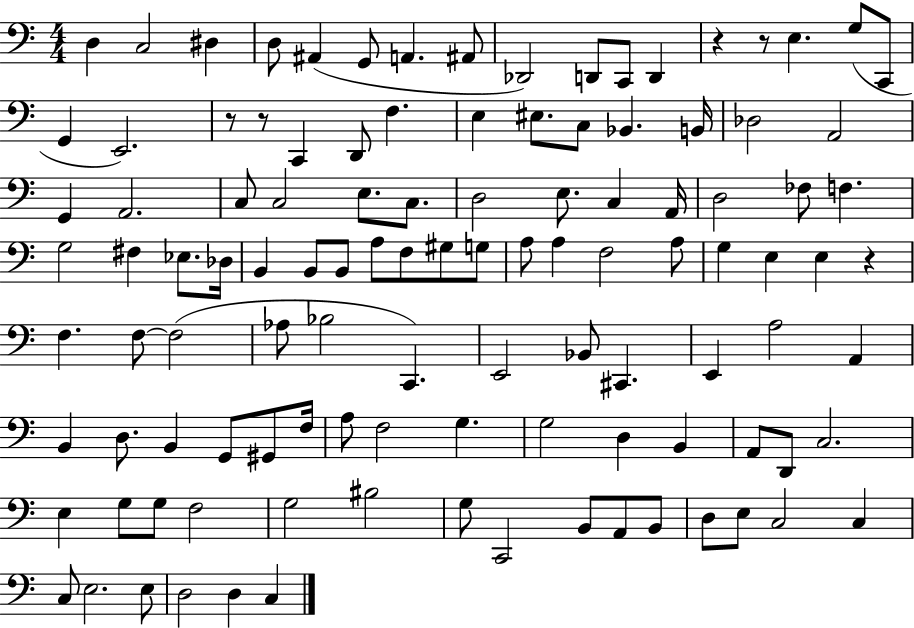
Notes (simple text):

D3/q C3/h D#3/q D3/e A#2/q G2/e A2/q. A#2/e Db2/h D2/e C2/e D2/q R/q R/e E3/q. G3/e C2/e G2/q E2/h. R/e R/e C2/q D2/e F3/q. E3/q E#3/e. C3/e Bb2/q. B2/s Db3/h A2/h G2/q A2/h. C3/e C3/h E3/e. C3/e. D3/h E3/e. C3/q A2/s D3/h Fb3/e F3/q. G3/h F#3/q Eb3/e. Db3/s B2/q B2/e B2/e A3/e F3/e G#3/e G3/e A3/e A3/q F3/h A3/e G3/q E3/q E3/q R/q F3/q. F3/e F3/h Ab3/e Bb3/h C2/q. E2/h Bb2/e C#2/q. E2/q A3/h A2/q B2/q D3/e. B2/q G2/e G#2/e F3/s A3/e F3/h G3/q. G3/h D3/q B2/q A2/e D2/e C3/h. E3/q G3/e G3/e F3/h G3/h B#3/h G3/e C2/h B2/e A2/e B2/e D3/e E3/e C3/h C3/q C3/e E3/h. E3/e D3/h D3/q C3/q